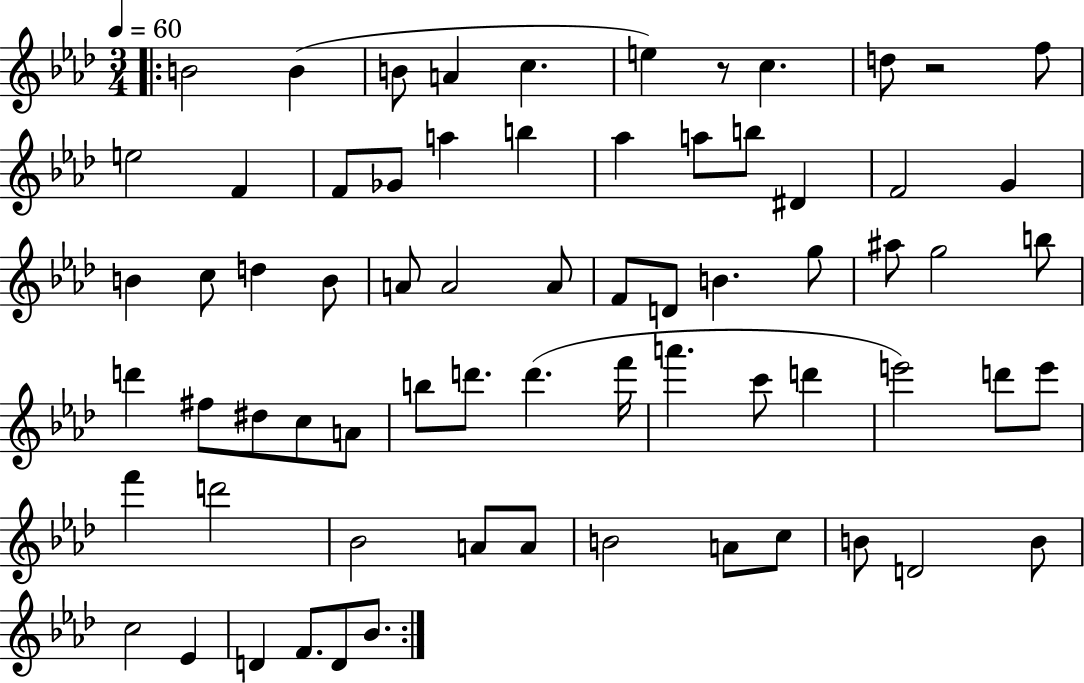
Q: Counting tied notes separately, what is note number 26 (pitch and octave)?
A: A4